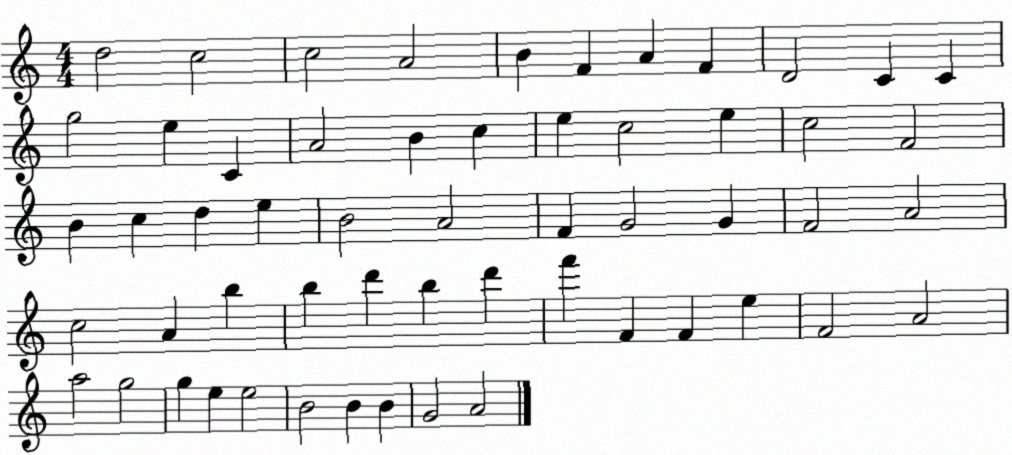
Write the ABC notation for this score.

X:1
T:
M:4/4
L:1/8
K:C
d4 c4 | c4 A4 | B2 F2 A2 F2 | D4 C2 C2 |
g4 e2 C2 | A4 B2 c2 | e2 c4 e2 | c4 F4 |
B2 c2 d2 e2 | B4 A4 | F2 G4 G2 | F4 A4 |
c4 A2 b2 | b2 d'2 b2 d'2 | f'2 F2 F2 e2 | F4 A4 |
a4 g4 | g2 e2 e4 | B4 B2 B2 | G4 A4 |]